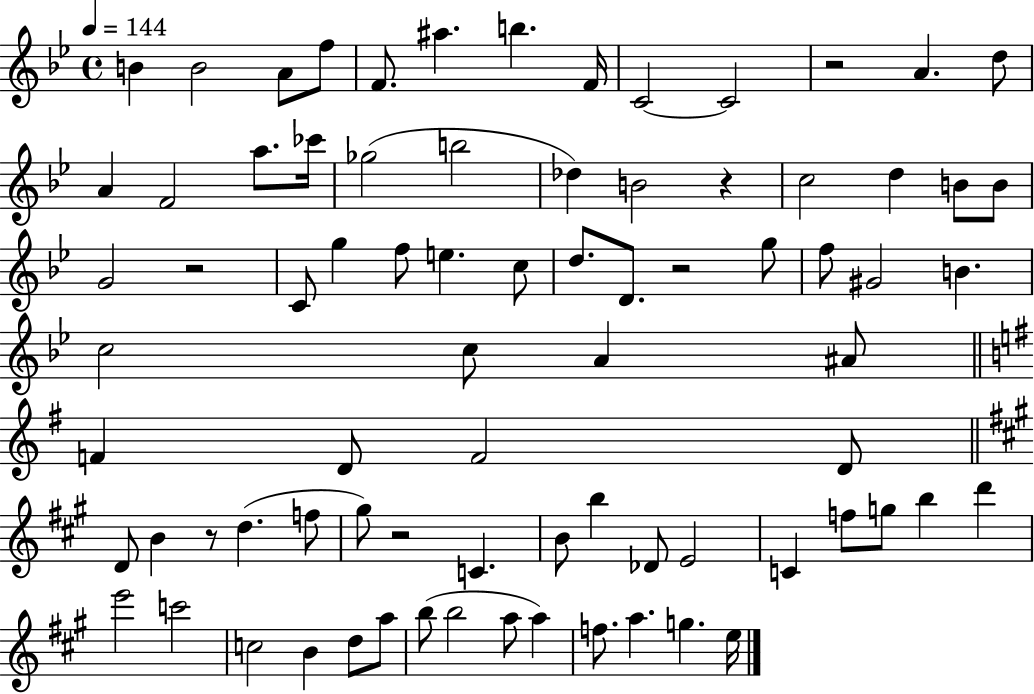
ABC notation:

X:1
T:
M:C
L:1/8
Q:1/4=144
K:Bb
=B2 =B4 A f | F3/2 ^a3 =b3 F/2 | C4- C4 | z4 A3 d |
A2 F4 a3/2 _c'/2 | (_g4 =b4 | _d2) =B4 z2 | c4 d2 =B =B |
G4 z4 | C g2 f =e3 c | d3/2 D3/2 z4 g | f ^G4 =B3 |
c4 c A2 ^A ||
K:G
=F2 D =F4 D ||
K:A
D B2 z (d3 =f | g) z4 =C3 | B b2 _D E4 | =C2 =f =g b2 d'2 |
e'4 =c'4 | =c4 B2 d a | (b b4 a a2) | =f3/2 a3 =g3 e/2 |]